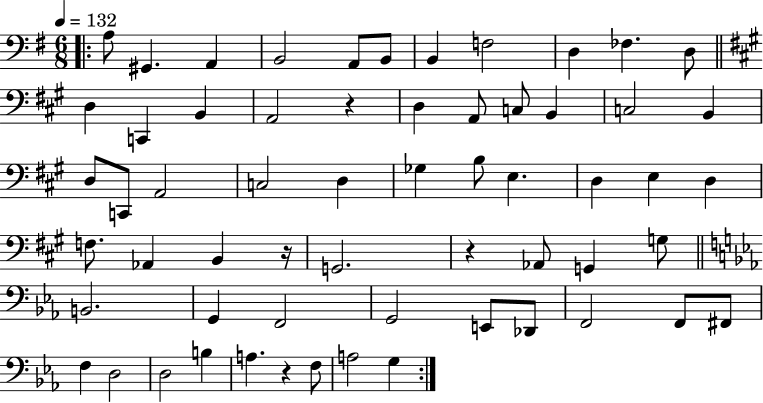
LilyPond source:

{
  \clef bass
  \numericTimeSignature
  \time 6/8
  \key g \major
  \tempo 4 = 132
  \repeat volta 2 { \bar ".|:" a8 gis,4. a,4 | b,2 a,8 b,8 | b,4 f2 | d4 fes4. d8 | \break \bar "||" \break \key a \major d4 c,4 b,4 | a,2 r4 | d4 a,8 c8 b,4 | c2 b,4 | \break d8 c,8 a,2 | c2 d4 | ges4 b8 e4. | d4 e4 d4 | \break f8. aes,4 b,4 r16 | g,2. | r4 aes,8 g,4 g8 | \bar "||" \break \key c \minor b,2. | g,4 f,2 | g,2 e,8 des,8 | f,2 f,8 fis,8 | \break f4 d2 | d2 b4 | a4. r4 f8 | a2 g4 | \break }
}